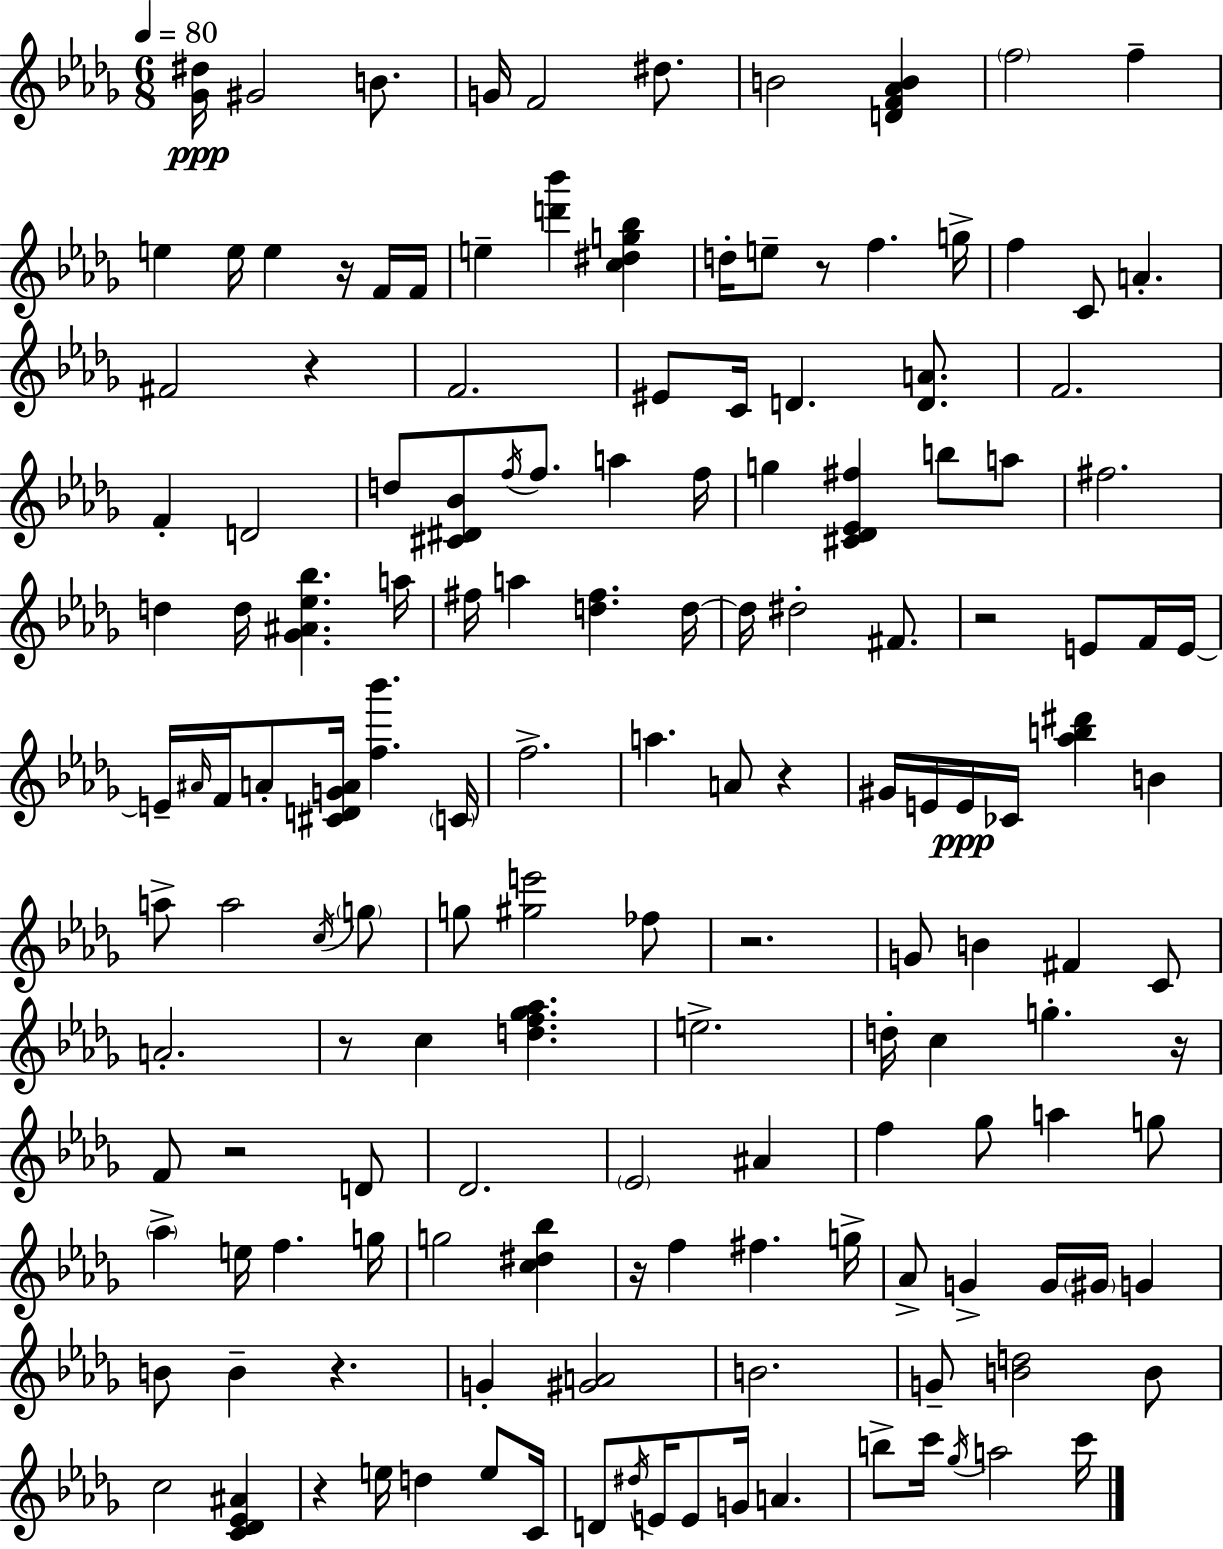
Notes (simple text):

[Gb4,D#5]/s G#4/h B4/e. G4/s F4/h D#5/e. B4/h [D4,F4,Ab4,B4]/q F5/h F5/q E5/q E5/s E5/q R/s F4/s F4/s E5/q [D6,Bb6]/q [C5,D#5,G5,Bb5]/q D5/s E5/e R/e F5/q. G5/s F5/q C4/e A4/q. F#4/h R/q F4/h. E#4/e C4/s D4/q. [D4,A4]/e. F4/h. F4/q D4/h D5/e [C#4,D#4,Bb4]/e {F5/s} F5/e. A5/q F5/s G5/q [C#4,Db4,Eb4,F#5]/q B5/e A5/e F#5/h. D5/q D5/s [Gb4,A#4,Eb5,Bb5]/q. A5/s F#5/s A5/q [D5,F#5]/q. D5/s D5/s D#5/h F#4/e. R/h E4/e F4/s E4/s E4/s {A#4/s} F4/s A4/e [C#4,D4,G4,A4]/s [F5,Bb6]/q. C4/s F5/h. A5/q. A4/e R/q G#4/s E4/s E4/s Cb4/s [Ab5,B5,D#6]/q B4/q A5/e A5/h {C5/s} G5/e G5/e [G#5,E6]/h Fb5/e R/h. G4/e B4/q F#4/q C4/e A4/h. R/e C5/q [D5,F5,Gb5,Ab5]/q. E5/h. D5/s C5/q G5/q. R/s F4/e R/h D4/e Db4/h. Eb4/h A#4/q F5/q Gb5/e A5/q G5/e Ab5/q E5/s F5/q. G5/s G5/h [C5,D#5,Bb5]/q R/s F5/q F#5/q. G5/s Ab4/e G4/q G4/s G#4/s G4/q B4/e B4/q R/q. G4/q [G#4,A4]/h B4/h. G4/e [B4,D5]/h B4/e C5/h [C4,Db4,Eb4,A#4]/q R/q E5/s D5/q E5/e C4/s D4/e {D#5/s} E4/s E4/e G4/s A4/q. B5/e C6/s {Gb5/s} A5/h C6/s